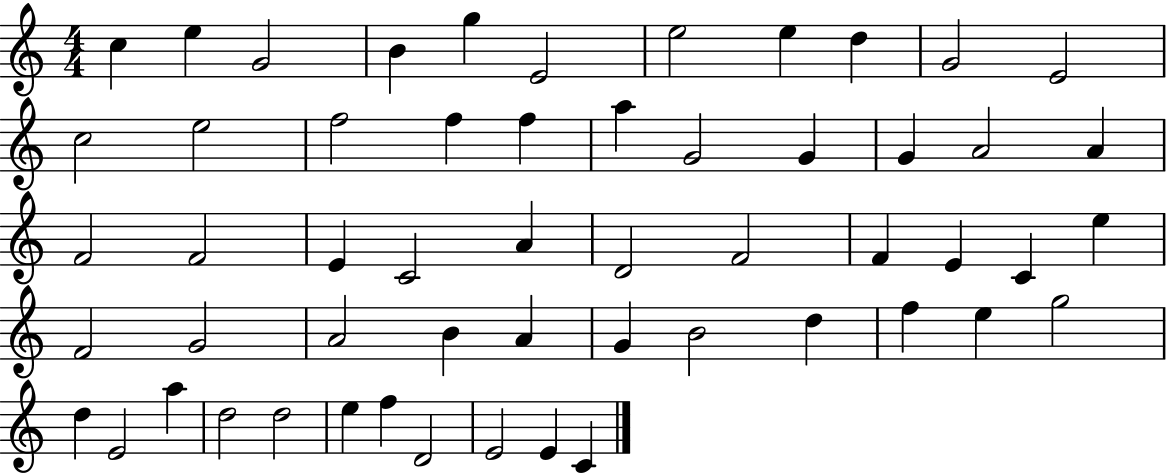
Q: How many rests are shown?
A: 0